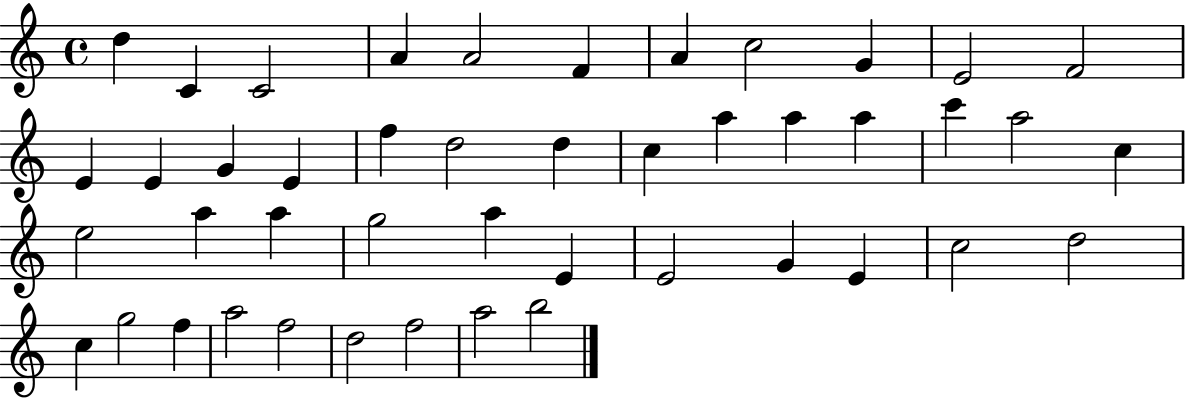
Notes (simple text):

D5/q C4/q C4/h A4/q A4/h F4/q A4/q C5/h G4/q E4/h F4/h E4/q E4/q G4/q E4/q F5/q D5/h D5/q C5/q A5/q A5/q A5/q C6/q A5/h C5/q E5/h A5/q A5/q G5/h A5/q E4/q E4/h G4/q E4/q C5/h D5/h C5/q G5/h F5/q A5/h F5/h D5/h F5/h A5/h B5/h